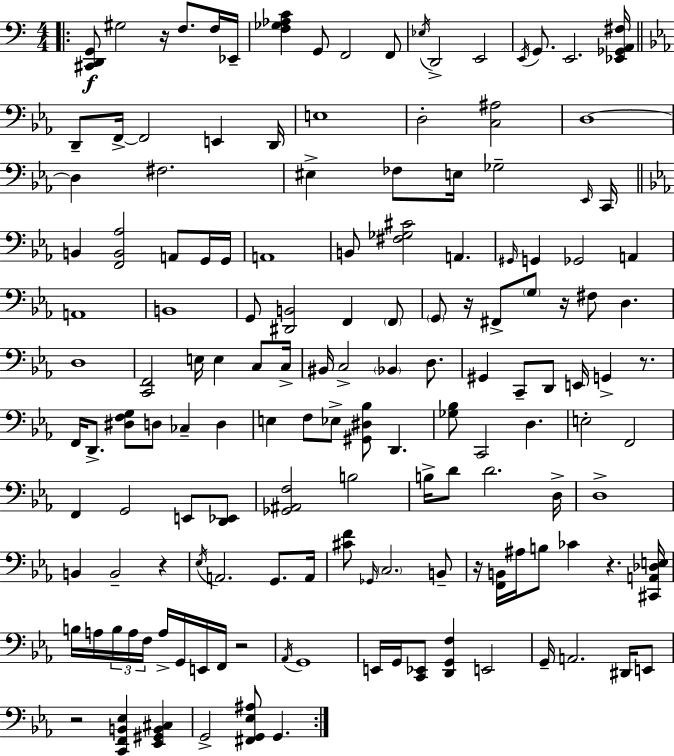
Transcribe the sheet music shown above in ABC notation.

X:1
T:
M:4/4
L:1/8
K:Am clef=bass
|: !f![^C,,D,,G,,] ^G,4 z/2 F,3/2 F,/2 !tenuto!_E,,/2 | [F,_G,_A,C]2 =G,, F,,4 F,, | {/_E,/2} !accent!D,,4 =E,,4 | {/E,,/2} G,,3/2 E,,6 [_E,,_G,,A,,^F,]/2 ||
K:Cm clef=bass
!tenuto!D,, !accent!F,,/2- F,,4 =E,,2 D,,/2 | =E,8 | .D,4 [C,^A,]4 | D,8- |
D,2 ^F,6 | !accent!^E,2 _F, =E,/2 !tenuto!_G,4 {_E,,/2} C,,/2 ||
K:Eb clef=bass
=B,,2 [F,,=B,,A,]4 =A,, G,,/2 G,,/2 | =A,,8 | =B,, [^F,_G,^C]4 =A,,3 | {^G,,/2} =G,,2 _G,,4 =A,,2 |
=A,,8 | =B,,8 | G,, [^D,,=B,,]4 F,,2 F,, | G,, z/2 !accent!^F,, G, z/2 ^F, D,3 |
D,8 | [C,,F,,]4 =E,/2 =E,2 C, !accent!C,/2 | ^B,,/2 !accent!C,4 _B,,2 D,3/2 | ^G,,2 !tenuto!C,, D,, =E,,/2 !accent!=G,,2 z3/2 |
F,,/2 !accent!D,,3/2 [^D,F,G,] =D, !tenuto!_C,2 =D,2 | =E,2 F, !accent!_E, [^G,,^D,B,] =D,,3 | [_G,B,] C,,4 D,3 | .=E,4 F,,4 |
F,,2 G,,4 =E,, [D,,_E,,] | [_G,,^A,,F,]4 =B,4 | !accent!=B,/2 D D6 !accent!D,/2 | !accent!D,8 |
=B,,2 !tenuto!=B,,4 z2 | {/E,/2} =A,,6 G,,3/2 =A,,/2 | [^CF] {_G,,/2} =C,6 !tenuto!=B,, | z/2 [F,,=B,,]/2 ^A,/2 =B, _C2 z3 [^C,,=A,,_D,=E,]/2 |
=B,/2 =A,/2 (3=B,/2 =A,/2 F,/2 !accent!=A,/2 G,,/2 =E,,/2 F,,/2 z4 | {/A,,/2} G,,8 | =E,,/2 G,,/2 [C,,_E,,] [D,,G,,F,]2 =E,,4 | !tenuto!G,,/2 =A,,6 ^D,,/2 =E,, |
z4 [C,,F,,=B,,E,]2 [E,,^G,,=B,,^C,]2 | !accent!G,,4 [^F,,G,,E,^A,] G,,3 :|